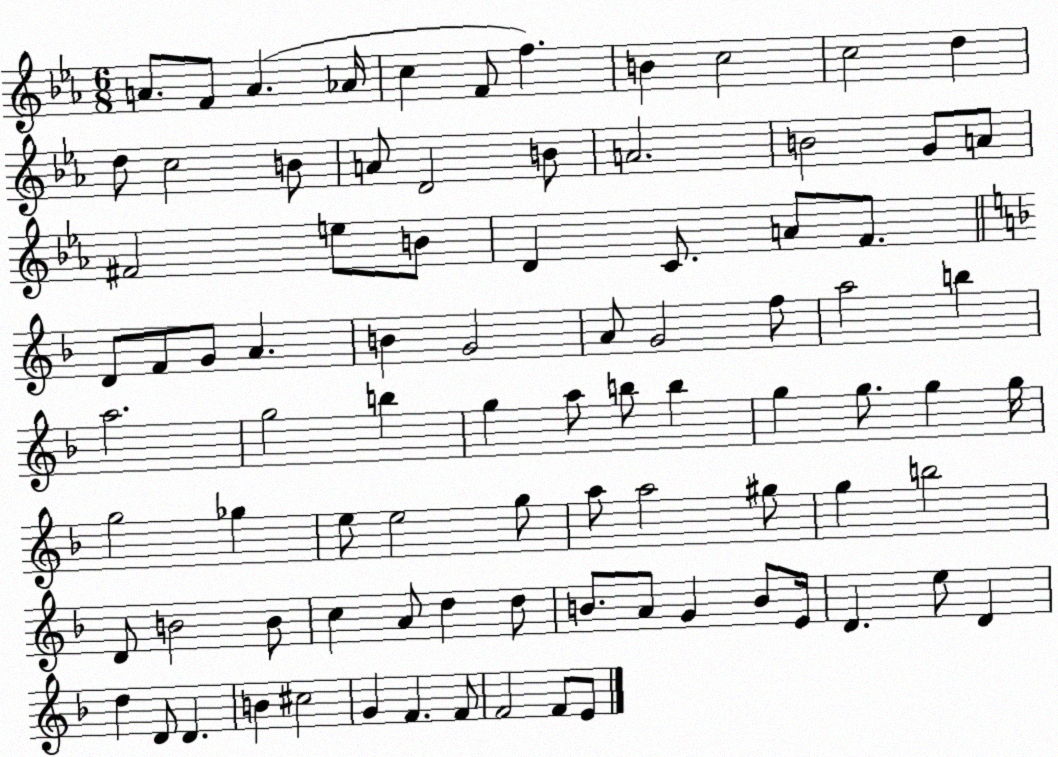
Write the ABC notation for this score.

X:1
T:
M:6/8
L:1/8
K:Eb
=A3/2 F (=A3 _A/2 | c2 F f3) | =B2 c4 | c4 d2 |
d c4 =B | =A D4 =B | =A6 | =B4 G =A |
^F4 =e =B | D2 C3/2 =A F3/2 ||
K:Dm
D F G A3 | =B2 G4 | A G4 f | a4 =b2 |
a6 | g4 =b2 | g2 a =b =b2 | g2 g3/2 g2 g/2 |
g4 _g2 | e e4 g | a a4 ^g | g2 =b4 |
D =B4 =B | c2 A d2 d | =B3/2 A G2 =B E/2 | D3 e D2 |
d2 D D3 | =B2 ^c4 | G2 F3 F | F4 F E |]